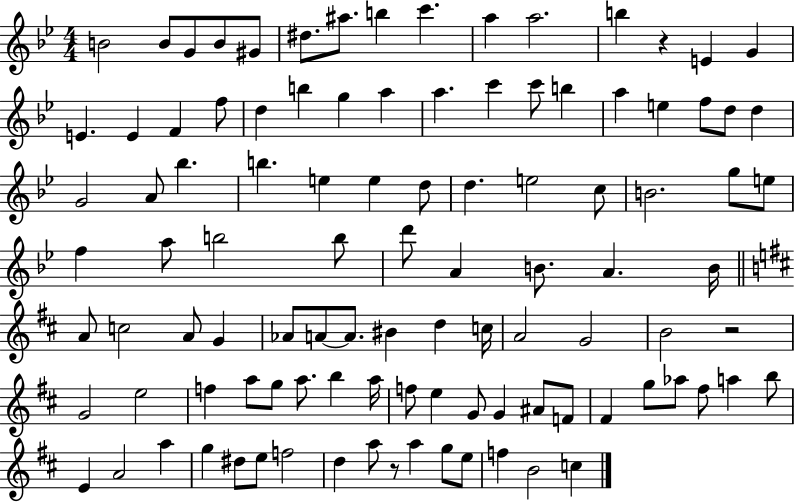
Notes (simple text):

B4/h B4/e G4/e B4/e G#4/e D#5/e. A#5/e. B5/q C6/q. A5/q A5/h. B5/q R/q E4/q G4/q E4/q. E4/q F4/q F5/e D5/q B5/q G5/q A5/q A5/q. C6/q C6/e B5/q A5/q E5/q F5/e D5/e D5/q G4/h A4/e Bb5/q. B5/q. E5/q E5/q D5/e D5/q. E5/h C5/e B4/h. G5/e E5/e F5/q A5/e B5/h B5/e D6/e A4/q B4/e. A4/q. B4/s A4/e C5/h A4/e G4/q Ab4/e A4/e A4/e. B#4/q D5/q C5/s A4/h G4/h B4/h R/h G4/h E5/h F5/q A5/e G5/e A5/e. B5/q A5/s F5/e E5/q G4/e G4/q A#4/e F4/e F#4/q G5/e Ab5/e F#5/e A5/q B5/e E4/q A4/h A5/q G5/q D#5/e E5/e F5/h D5/q A5/e R/e A5/q G5/e E5/e F5/q B4/h C5/q